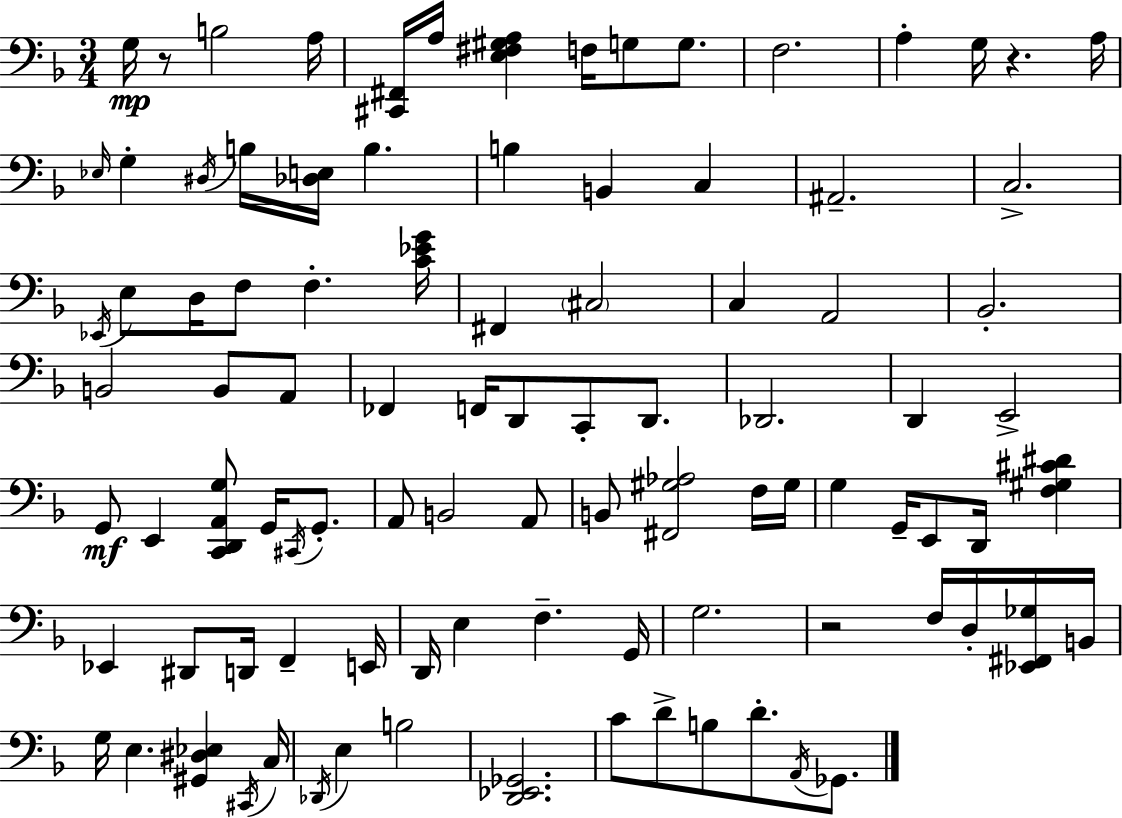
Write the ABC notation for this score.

X:1
T:
M:3/4
L:1/8
K:Dm clef=bass
!mp!G,/2 z =B,4 A,/2 | [^C,,^F,,]/2 A,/2 [E,^F,^G,A,]2 =F,/2 =G, =G,3/2 | F,6 | .A,2 G,/2 z3 A,/2 |
{_E,/2} .G,2 {/^D,/2} =B,/2 [_D,=E,]/2 =B,3 | =B,2 =B,,2 C,2 | !tenuto!^A,,6 | !accent!C,6 |
{/_E,,/2} =E, D,/2 F, .F,3 [C_EG]/2 | ^F,,2 ^C,4 | C,2 A,,4 | .B,,6 |
=B,,4 =B,, A,, | _F,,2 =F,,/2 D,, .C,, D,,3/2 | _D,,6 | D,,2 !accent!E,,4 |
!mf!G,, E,,2 [C,,D,,A,,G,] G,,/2 {/^C,,/2} .G,,3/2 | A,, =B,,4 A,, | =B,, [^F,,^G,_A,]4 =F,/2 ^G,/2 | G,2 !tenuto!G,,/2 E,, D,,/2 [F,^G,^C^D]2 |
_E,,2 ^D,, =D,,/2 !tenuto!F,,2 =E,,/2 | D,,/2 E,2 !tenuto!F,3 G,,/2 | G,6 | z4 F,/2 .D,/2 [_E,,^F,,_G,]/2 =B,,/2 |
G,/2 E,3 [^G,,^D,_E,]2 {/^C,,/2} =C,/2 | {/_D,,/2} E,2 =B,4 | [D,,_E,,_G,,]6 | C !accent!D =B, .D3/2 {/A,,/2} _G,,3/2 |]